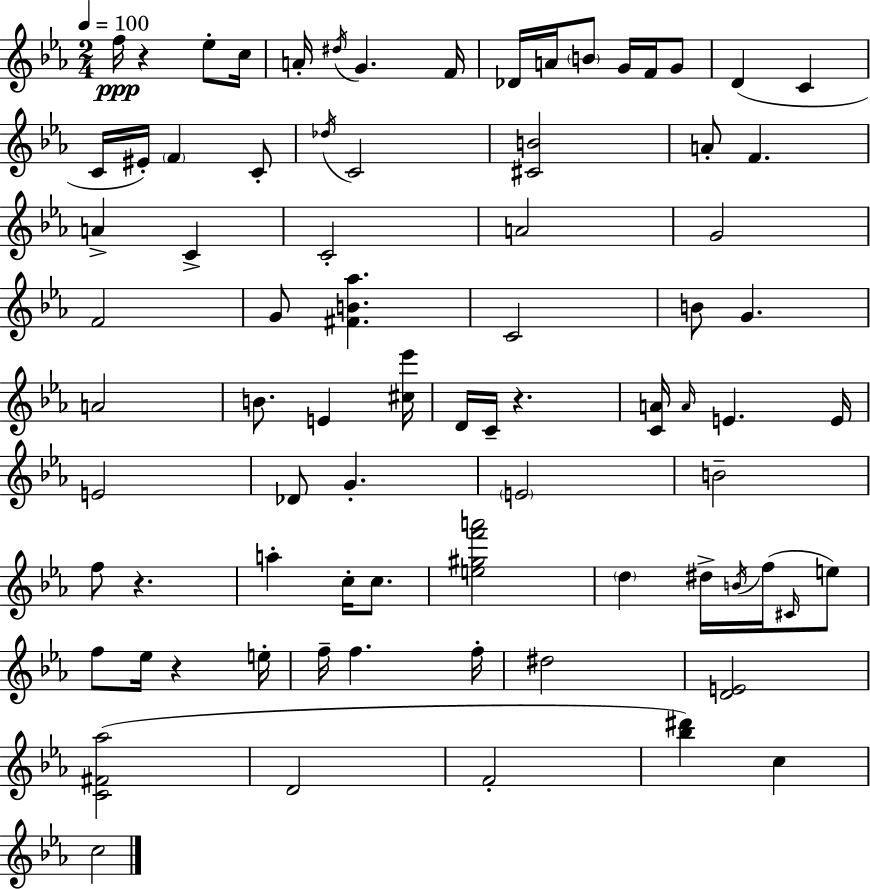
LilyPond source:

{
  \clef treble
  \numericTimeSignature
  \time 2/4
  \key ees \major
  \tempo 4 = 100
  f''16\ppp r4 ees''8-. c''16 | a'16-. \acciaccatura { dis''16 } g'4. f'16 | des'16 a'16 \parenthesize b'8 g'16 f'16 g'8 | d'4( c'4 | \break c'16 eis'16-.) \parenthesize f'4 c'8-. | \acciaccatura { des''16 } c'2 | <cis' b'>2 | a'8-. f'4. | \break a'4-> c'4-> | c'2-. | a'2 | g'2 | \break f'2 | g'8 <fis' b' aes''>4. | c'2 | b'8 g'4. | \break a'2 | b'8. e'4 <cis'' ees'''>16 | d'16 c'16-- r4. | <c' a'>16 \grace { a'16 } e'4. e'16 | \break e'2 | des'8 g'4.-. | \parenthesize e'2 | b'2-- | \break f''8 r4. | a''4-. c''16-. c''8. | <e'' gis'' f''' a'''>2 | \parenthesize d''4 dis''16-> \acciaccatura { b'16 } f''16( \grace { cis'16 } e''8) | \break f''8 ees''16 r4 e''16-. | f''16-- f''4. f''16-. | dis''2 | <d' e'>2 | \break <c' fis' aes''>2( | d'2 | f'2-. | <bes'' dis'''>4) c''4 | \break c''2 | \bar "|."
}